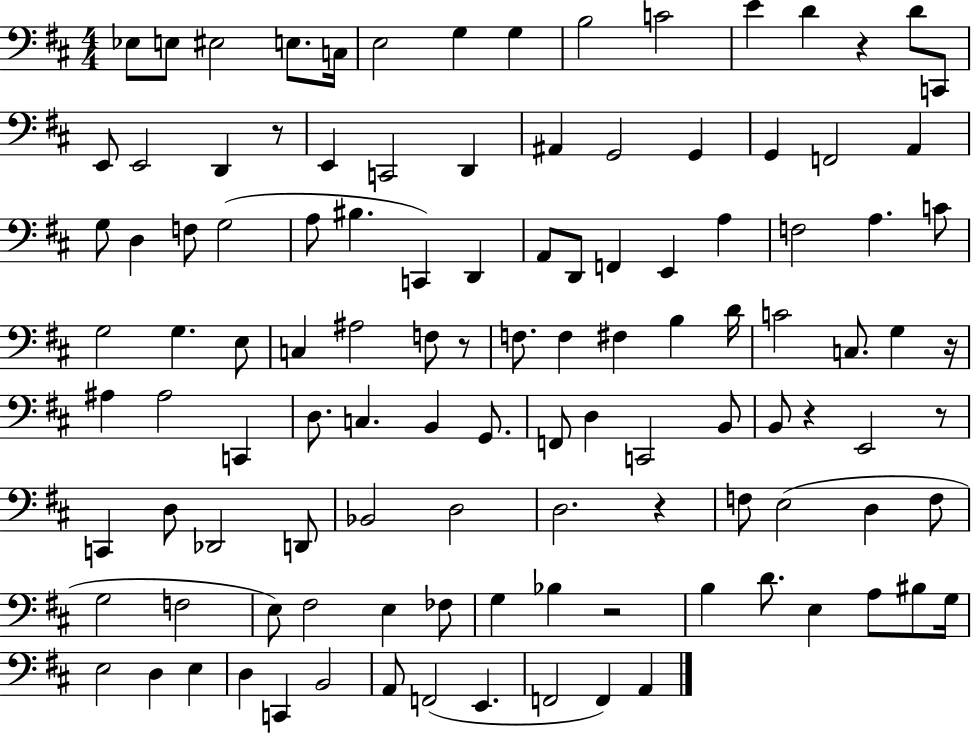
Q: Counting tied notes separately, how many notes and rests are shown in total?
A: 114